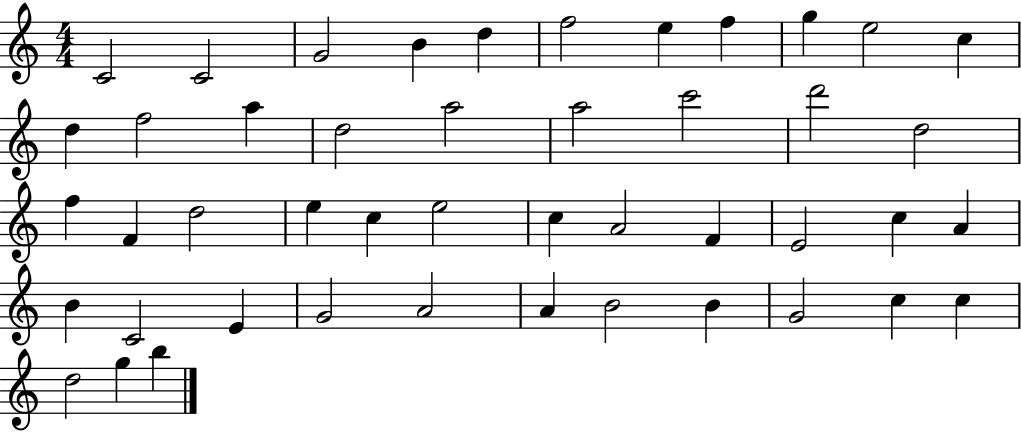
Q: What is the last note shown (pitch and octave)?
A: B5